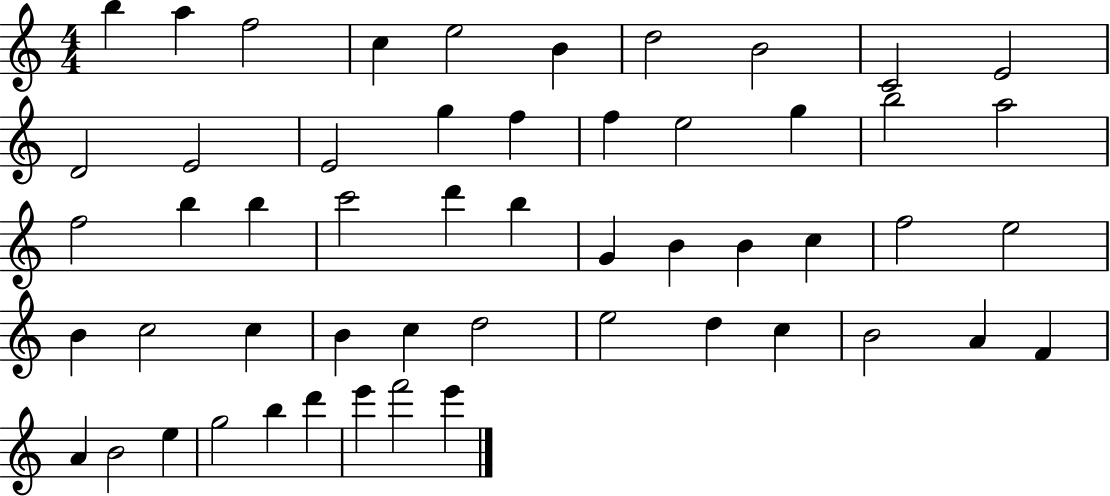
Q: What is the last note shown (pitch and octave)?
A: E6